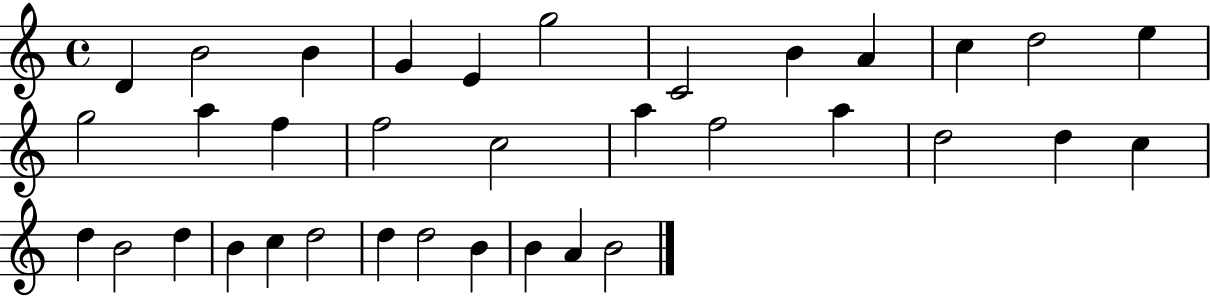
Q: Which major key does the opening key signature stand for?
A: C major